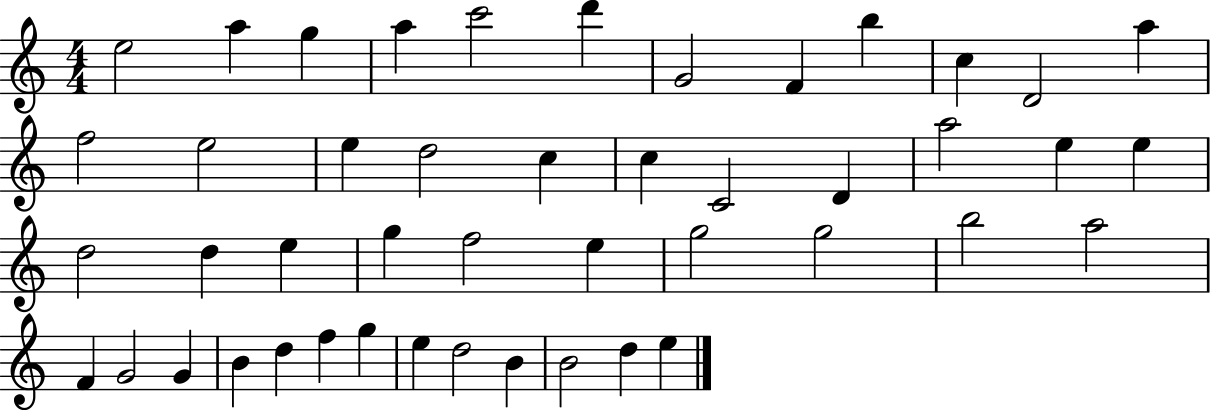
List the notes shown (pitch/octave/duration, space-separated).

E5/h A5/q G5/q A5/q C6/h D6/q G4/h F4/q B5/q C5/q D4/h A5/q F5/h E5/h E5/q D5/h C5/q C5/q C4/h D4/q A5/h E5/q E5/q D5/h D5/q E5/q G5/q F5/h E5/q G5/h G5/h B5/h A5/h F4/q G4/h G4/q B4/q D5/q F5/q G5/q E5/q D5/h B4/q B4/h D5/q E5/q